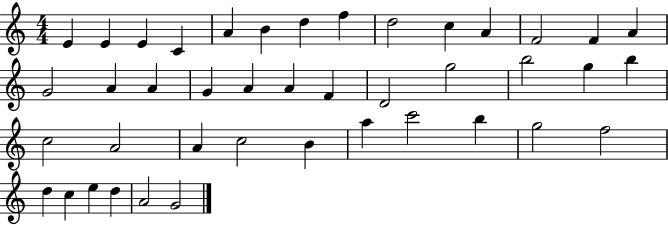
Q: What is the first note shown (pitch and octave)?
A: E4